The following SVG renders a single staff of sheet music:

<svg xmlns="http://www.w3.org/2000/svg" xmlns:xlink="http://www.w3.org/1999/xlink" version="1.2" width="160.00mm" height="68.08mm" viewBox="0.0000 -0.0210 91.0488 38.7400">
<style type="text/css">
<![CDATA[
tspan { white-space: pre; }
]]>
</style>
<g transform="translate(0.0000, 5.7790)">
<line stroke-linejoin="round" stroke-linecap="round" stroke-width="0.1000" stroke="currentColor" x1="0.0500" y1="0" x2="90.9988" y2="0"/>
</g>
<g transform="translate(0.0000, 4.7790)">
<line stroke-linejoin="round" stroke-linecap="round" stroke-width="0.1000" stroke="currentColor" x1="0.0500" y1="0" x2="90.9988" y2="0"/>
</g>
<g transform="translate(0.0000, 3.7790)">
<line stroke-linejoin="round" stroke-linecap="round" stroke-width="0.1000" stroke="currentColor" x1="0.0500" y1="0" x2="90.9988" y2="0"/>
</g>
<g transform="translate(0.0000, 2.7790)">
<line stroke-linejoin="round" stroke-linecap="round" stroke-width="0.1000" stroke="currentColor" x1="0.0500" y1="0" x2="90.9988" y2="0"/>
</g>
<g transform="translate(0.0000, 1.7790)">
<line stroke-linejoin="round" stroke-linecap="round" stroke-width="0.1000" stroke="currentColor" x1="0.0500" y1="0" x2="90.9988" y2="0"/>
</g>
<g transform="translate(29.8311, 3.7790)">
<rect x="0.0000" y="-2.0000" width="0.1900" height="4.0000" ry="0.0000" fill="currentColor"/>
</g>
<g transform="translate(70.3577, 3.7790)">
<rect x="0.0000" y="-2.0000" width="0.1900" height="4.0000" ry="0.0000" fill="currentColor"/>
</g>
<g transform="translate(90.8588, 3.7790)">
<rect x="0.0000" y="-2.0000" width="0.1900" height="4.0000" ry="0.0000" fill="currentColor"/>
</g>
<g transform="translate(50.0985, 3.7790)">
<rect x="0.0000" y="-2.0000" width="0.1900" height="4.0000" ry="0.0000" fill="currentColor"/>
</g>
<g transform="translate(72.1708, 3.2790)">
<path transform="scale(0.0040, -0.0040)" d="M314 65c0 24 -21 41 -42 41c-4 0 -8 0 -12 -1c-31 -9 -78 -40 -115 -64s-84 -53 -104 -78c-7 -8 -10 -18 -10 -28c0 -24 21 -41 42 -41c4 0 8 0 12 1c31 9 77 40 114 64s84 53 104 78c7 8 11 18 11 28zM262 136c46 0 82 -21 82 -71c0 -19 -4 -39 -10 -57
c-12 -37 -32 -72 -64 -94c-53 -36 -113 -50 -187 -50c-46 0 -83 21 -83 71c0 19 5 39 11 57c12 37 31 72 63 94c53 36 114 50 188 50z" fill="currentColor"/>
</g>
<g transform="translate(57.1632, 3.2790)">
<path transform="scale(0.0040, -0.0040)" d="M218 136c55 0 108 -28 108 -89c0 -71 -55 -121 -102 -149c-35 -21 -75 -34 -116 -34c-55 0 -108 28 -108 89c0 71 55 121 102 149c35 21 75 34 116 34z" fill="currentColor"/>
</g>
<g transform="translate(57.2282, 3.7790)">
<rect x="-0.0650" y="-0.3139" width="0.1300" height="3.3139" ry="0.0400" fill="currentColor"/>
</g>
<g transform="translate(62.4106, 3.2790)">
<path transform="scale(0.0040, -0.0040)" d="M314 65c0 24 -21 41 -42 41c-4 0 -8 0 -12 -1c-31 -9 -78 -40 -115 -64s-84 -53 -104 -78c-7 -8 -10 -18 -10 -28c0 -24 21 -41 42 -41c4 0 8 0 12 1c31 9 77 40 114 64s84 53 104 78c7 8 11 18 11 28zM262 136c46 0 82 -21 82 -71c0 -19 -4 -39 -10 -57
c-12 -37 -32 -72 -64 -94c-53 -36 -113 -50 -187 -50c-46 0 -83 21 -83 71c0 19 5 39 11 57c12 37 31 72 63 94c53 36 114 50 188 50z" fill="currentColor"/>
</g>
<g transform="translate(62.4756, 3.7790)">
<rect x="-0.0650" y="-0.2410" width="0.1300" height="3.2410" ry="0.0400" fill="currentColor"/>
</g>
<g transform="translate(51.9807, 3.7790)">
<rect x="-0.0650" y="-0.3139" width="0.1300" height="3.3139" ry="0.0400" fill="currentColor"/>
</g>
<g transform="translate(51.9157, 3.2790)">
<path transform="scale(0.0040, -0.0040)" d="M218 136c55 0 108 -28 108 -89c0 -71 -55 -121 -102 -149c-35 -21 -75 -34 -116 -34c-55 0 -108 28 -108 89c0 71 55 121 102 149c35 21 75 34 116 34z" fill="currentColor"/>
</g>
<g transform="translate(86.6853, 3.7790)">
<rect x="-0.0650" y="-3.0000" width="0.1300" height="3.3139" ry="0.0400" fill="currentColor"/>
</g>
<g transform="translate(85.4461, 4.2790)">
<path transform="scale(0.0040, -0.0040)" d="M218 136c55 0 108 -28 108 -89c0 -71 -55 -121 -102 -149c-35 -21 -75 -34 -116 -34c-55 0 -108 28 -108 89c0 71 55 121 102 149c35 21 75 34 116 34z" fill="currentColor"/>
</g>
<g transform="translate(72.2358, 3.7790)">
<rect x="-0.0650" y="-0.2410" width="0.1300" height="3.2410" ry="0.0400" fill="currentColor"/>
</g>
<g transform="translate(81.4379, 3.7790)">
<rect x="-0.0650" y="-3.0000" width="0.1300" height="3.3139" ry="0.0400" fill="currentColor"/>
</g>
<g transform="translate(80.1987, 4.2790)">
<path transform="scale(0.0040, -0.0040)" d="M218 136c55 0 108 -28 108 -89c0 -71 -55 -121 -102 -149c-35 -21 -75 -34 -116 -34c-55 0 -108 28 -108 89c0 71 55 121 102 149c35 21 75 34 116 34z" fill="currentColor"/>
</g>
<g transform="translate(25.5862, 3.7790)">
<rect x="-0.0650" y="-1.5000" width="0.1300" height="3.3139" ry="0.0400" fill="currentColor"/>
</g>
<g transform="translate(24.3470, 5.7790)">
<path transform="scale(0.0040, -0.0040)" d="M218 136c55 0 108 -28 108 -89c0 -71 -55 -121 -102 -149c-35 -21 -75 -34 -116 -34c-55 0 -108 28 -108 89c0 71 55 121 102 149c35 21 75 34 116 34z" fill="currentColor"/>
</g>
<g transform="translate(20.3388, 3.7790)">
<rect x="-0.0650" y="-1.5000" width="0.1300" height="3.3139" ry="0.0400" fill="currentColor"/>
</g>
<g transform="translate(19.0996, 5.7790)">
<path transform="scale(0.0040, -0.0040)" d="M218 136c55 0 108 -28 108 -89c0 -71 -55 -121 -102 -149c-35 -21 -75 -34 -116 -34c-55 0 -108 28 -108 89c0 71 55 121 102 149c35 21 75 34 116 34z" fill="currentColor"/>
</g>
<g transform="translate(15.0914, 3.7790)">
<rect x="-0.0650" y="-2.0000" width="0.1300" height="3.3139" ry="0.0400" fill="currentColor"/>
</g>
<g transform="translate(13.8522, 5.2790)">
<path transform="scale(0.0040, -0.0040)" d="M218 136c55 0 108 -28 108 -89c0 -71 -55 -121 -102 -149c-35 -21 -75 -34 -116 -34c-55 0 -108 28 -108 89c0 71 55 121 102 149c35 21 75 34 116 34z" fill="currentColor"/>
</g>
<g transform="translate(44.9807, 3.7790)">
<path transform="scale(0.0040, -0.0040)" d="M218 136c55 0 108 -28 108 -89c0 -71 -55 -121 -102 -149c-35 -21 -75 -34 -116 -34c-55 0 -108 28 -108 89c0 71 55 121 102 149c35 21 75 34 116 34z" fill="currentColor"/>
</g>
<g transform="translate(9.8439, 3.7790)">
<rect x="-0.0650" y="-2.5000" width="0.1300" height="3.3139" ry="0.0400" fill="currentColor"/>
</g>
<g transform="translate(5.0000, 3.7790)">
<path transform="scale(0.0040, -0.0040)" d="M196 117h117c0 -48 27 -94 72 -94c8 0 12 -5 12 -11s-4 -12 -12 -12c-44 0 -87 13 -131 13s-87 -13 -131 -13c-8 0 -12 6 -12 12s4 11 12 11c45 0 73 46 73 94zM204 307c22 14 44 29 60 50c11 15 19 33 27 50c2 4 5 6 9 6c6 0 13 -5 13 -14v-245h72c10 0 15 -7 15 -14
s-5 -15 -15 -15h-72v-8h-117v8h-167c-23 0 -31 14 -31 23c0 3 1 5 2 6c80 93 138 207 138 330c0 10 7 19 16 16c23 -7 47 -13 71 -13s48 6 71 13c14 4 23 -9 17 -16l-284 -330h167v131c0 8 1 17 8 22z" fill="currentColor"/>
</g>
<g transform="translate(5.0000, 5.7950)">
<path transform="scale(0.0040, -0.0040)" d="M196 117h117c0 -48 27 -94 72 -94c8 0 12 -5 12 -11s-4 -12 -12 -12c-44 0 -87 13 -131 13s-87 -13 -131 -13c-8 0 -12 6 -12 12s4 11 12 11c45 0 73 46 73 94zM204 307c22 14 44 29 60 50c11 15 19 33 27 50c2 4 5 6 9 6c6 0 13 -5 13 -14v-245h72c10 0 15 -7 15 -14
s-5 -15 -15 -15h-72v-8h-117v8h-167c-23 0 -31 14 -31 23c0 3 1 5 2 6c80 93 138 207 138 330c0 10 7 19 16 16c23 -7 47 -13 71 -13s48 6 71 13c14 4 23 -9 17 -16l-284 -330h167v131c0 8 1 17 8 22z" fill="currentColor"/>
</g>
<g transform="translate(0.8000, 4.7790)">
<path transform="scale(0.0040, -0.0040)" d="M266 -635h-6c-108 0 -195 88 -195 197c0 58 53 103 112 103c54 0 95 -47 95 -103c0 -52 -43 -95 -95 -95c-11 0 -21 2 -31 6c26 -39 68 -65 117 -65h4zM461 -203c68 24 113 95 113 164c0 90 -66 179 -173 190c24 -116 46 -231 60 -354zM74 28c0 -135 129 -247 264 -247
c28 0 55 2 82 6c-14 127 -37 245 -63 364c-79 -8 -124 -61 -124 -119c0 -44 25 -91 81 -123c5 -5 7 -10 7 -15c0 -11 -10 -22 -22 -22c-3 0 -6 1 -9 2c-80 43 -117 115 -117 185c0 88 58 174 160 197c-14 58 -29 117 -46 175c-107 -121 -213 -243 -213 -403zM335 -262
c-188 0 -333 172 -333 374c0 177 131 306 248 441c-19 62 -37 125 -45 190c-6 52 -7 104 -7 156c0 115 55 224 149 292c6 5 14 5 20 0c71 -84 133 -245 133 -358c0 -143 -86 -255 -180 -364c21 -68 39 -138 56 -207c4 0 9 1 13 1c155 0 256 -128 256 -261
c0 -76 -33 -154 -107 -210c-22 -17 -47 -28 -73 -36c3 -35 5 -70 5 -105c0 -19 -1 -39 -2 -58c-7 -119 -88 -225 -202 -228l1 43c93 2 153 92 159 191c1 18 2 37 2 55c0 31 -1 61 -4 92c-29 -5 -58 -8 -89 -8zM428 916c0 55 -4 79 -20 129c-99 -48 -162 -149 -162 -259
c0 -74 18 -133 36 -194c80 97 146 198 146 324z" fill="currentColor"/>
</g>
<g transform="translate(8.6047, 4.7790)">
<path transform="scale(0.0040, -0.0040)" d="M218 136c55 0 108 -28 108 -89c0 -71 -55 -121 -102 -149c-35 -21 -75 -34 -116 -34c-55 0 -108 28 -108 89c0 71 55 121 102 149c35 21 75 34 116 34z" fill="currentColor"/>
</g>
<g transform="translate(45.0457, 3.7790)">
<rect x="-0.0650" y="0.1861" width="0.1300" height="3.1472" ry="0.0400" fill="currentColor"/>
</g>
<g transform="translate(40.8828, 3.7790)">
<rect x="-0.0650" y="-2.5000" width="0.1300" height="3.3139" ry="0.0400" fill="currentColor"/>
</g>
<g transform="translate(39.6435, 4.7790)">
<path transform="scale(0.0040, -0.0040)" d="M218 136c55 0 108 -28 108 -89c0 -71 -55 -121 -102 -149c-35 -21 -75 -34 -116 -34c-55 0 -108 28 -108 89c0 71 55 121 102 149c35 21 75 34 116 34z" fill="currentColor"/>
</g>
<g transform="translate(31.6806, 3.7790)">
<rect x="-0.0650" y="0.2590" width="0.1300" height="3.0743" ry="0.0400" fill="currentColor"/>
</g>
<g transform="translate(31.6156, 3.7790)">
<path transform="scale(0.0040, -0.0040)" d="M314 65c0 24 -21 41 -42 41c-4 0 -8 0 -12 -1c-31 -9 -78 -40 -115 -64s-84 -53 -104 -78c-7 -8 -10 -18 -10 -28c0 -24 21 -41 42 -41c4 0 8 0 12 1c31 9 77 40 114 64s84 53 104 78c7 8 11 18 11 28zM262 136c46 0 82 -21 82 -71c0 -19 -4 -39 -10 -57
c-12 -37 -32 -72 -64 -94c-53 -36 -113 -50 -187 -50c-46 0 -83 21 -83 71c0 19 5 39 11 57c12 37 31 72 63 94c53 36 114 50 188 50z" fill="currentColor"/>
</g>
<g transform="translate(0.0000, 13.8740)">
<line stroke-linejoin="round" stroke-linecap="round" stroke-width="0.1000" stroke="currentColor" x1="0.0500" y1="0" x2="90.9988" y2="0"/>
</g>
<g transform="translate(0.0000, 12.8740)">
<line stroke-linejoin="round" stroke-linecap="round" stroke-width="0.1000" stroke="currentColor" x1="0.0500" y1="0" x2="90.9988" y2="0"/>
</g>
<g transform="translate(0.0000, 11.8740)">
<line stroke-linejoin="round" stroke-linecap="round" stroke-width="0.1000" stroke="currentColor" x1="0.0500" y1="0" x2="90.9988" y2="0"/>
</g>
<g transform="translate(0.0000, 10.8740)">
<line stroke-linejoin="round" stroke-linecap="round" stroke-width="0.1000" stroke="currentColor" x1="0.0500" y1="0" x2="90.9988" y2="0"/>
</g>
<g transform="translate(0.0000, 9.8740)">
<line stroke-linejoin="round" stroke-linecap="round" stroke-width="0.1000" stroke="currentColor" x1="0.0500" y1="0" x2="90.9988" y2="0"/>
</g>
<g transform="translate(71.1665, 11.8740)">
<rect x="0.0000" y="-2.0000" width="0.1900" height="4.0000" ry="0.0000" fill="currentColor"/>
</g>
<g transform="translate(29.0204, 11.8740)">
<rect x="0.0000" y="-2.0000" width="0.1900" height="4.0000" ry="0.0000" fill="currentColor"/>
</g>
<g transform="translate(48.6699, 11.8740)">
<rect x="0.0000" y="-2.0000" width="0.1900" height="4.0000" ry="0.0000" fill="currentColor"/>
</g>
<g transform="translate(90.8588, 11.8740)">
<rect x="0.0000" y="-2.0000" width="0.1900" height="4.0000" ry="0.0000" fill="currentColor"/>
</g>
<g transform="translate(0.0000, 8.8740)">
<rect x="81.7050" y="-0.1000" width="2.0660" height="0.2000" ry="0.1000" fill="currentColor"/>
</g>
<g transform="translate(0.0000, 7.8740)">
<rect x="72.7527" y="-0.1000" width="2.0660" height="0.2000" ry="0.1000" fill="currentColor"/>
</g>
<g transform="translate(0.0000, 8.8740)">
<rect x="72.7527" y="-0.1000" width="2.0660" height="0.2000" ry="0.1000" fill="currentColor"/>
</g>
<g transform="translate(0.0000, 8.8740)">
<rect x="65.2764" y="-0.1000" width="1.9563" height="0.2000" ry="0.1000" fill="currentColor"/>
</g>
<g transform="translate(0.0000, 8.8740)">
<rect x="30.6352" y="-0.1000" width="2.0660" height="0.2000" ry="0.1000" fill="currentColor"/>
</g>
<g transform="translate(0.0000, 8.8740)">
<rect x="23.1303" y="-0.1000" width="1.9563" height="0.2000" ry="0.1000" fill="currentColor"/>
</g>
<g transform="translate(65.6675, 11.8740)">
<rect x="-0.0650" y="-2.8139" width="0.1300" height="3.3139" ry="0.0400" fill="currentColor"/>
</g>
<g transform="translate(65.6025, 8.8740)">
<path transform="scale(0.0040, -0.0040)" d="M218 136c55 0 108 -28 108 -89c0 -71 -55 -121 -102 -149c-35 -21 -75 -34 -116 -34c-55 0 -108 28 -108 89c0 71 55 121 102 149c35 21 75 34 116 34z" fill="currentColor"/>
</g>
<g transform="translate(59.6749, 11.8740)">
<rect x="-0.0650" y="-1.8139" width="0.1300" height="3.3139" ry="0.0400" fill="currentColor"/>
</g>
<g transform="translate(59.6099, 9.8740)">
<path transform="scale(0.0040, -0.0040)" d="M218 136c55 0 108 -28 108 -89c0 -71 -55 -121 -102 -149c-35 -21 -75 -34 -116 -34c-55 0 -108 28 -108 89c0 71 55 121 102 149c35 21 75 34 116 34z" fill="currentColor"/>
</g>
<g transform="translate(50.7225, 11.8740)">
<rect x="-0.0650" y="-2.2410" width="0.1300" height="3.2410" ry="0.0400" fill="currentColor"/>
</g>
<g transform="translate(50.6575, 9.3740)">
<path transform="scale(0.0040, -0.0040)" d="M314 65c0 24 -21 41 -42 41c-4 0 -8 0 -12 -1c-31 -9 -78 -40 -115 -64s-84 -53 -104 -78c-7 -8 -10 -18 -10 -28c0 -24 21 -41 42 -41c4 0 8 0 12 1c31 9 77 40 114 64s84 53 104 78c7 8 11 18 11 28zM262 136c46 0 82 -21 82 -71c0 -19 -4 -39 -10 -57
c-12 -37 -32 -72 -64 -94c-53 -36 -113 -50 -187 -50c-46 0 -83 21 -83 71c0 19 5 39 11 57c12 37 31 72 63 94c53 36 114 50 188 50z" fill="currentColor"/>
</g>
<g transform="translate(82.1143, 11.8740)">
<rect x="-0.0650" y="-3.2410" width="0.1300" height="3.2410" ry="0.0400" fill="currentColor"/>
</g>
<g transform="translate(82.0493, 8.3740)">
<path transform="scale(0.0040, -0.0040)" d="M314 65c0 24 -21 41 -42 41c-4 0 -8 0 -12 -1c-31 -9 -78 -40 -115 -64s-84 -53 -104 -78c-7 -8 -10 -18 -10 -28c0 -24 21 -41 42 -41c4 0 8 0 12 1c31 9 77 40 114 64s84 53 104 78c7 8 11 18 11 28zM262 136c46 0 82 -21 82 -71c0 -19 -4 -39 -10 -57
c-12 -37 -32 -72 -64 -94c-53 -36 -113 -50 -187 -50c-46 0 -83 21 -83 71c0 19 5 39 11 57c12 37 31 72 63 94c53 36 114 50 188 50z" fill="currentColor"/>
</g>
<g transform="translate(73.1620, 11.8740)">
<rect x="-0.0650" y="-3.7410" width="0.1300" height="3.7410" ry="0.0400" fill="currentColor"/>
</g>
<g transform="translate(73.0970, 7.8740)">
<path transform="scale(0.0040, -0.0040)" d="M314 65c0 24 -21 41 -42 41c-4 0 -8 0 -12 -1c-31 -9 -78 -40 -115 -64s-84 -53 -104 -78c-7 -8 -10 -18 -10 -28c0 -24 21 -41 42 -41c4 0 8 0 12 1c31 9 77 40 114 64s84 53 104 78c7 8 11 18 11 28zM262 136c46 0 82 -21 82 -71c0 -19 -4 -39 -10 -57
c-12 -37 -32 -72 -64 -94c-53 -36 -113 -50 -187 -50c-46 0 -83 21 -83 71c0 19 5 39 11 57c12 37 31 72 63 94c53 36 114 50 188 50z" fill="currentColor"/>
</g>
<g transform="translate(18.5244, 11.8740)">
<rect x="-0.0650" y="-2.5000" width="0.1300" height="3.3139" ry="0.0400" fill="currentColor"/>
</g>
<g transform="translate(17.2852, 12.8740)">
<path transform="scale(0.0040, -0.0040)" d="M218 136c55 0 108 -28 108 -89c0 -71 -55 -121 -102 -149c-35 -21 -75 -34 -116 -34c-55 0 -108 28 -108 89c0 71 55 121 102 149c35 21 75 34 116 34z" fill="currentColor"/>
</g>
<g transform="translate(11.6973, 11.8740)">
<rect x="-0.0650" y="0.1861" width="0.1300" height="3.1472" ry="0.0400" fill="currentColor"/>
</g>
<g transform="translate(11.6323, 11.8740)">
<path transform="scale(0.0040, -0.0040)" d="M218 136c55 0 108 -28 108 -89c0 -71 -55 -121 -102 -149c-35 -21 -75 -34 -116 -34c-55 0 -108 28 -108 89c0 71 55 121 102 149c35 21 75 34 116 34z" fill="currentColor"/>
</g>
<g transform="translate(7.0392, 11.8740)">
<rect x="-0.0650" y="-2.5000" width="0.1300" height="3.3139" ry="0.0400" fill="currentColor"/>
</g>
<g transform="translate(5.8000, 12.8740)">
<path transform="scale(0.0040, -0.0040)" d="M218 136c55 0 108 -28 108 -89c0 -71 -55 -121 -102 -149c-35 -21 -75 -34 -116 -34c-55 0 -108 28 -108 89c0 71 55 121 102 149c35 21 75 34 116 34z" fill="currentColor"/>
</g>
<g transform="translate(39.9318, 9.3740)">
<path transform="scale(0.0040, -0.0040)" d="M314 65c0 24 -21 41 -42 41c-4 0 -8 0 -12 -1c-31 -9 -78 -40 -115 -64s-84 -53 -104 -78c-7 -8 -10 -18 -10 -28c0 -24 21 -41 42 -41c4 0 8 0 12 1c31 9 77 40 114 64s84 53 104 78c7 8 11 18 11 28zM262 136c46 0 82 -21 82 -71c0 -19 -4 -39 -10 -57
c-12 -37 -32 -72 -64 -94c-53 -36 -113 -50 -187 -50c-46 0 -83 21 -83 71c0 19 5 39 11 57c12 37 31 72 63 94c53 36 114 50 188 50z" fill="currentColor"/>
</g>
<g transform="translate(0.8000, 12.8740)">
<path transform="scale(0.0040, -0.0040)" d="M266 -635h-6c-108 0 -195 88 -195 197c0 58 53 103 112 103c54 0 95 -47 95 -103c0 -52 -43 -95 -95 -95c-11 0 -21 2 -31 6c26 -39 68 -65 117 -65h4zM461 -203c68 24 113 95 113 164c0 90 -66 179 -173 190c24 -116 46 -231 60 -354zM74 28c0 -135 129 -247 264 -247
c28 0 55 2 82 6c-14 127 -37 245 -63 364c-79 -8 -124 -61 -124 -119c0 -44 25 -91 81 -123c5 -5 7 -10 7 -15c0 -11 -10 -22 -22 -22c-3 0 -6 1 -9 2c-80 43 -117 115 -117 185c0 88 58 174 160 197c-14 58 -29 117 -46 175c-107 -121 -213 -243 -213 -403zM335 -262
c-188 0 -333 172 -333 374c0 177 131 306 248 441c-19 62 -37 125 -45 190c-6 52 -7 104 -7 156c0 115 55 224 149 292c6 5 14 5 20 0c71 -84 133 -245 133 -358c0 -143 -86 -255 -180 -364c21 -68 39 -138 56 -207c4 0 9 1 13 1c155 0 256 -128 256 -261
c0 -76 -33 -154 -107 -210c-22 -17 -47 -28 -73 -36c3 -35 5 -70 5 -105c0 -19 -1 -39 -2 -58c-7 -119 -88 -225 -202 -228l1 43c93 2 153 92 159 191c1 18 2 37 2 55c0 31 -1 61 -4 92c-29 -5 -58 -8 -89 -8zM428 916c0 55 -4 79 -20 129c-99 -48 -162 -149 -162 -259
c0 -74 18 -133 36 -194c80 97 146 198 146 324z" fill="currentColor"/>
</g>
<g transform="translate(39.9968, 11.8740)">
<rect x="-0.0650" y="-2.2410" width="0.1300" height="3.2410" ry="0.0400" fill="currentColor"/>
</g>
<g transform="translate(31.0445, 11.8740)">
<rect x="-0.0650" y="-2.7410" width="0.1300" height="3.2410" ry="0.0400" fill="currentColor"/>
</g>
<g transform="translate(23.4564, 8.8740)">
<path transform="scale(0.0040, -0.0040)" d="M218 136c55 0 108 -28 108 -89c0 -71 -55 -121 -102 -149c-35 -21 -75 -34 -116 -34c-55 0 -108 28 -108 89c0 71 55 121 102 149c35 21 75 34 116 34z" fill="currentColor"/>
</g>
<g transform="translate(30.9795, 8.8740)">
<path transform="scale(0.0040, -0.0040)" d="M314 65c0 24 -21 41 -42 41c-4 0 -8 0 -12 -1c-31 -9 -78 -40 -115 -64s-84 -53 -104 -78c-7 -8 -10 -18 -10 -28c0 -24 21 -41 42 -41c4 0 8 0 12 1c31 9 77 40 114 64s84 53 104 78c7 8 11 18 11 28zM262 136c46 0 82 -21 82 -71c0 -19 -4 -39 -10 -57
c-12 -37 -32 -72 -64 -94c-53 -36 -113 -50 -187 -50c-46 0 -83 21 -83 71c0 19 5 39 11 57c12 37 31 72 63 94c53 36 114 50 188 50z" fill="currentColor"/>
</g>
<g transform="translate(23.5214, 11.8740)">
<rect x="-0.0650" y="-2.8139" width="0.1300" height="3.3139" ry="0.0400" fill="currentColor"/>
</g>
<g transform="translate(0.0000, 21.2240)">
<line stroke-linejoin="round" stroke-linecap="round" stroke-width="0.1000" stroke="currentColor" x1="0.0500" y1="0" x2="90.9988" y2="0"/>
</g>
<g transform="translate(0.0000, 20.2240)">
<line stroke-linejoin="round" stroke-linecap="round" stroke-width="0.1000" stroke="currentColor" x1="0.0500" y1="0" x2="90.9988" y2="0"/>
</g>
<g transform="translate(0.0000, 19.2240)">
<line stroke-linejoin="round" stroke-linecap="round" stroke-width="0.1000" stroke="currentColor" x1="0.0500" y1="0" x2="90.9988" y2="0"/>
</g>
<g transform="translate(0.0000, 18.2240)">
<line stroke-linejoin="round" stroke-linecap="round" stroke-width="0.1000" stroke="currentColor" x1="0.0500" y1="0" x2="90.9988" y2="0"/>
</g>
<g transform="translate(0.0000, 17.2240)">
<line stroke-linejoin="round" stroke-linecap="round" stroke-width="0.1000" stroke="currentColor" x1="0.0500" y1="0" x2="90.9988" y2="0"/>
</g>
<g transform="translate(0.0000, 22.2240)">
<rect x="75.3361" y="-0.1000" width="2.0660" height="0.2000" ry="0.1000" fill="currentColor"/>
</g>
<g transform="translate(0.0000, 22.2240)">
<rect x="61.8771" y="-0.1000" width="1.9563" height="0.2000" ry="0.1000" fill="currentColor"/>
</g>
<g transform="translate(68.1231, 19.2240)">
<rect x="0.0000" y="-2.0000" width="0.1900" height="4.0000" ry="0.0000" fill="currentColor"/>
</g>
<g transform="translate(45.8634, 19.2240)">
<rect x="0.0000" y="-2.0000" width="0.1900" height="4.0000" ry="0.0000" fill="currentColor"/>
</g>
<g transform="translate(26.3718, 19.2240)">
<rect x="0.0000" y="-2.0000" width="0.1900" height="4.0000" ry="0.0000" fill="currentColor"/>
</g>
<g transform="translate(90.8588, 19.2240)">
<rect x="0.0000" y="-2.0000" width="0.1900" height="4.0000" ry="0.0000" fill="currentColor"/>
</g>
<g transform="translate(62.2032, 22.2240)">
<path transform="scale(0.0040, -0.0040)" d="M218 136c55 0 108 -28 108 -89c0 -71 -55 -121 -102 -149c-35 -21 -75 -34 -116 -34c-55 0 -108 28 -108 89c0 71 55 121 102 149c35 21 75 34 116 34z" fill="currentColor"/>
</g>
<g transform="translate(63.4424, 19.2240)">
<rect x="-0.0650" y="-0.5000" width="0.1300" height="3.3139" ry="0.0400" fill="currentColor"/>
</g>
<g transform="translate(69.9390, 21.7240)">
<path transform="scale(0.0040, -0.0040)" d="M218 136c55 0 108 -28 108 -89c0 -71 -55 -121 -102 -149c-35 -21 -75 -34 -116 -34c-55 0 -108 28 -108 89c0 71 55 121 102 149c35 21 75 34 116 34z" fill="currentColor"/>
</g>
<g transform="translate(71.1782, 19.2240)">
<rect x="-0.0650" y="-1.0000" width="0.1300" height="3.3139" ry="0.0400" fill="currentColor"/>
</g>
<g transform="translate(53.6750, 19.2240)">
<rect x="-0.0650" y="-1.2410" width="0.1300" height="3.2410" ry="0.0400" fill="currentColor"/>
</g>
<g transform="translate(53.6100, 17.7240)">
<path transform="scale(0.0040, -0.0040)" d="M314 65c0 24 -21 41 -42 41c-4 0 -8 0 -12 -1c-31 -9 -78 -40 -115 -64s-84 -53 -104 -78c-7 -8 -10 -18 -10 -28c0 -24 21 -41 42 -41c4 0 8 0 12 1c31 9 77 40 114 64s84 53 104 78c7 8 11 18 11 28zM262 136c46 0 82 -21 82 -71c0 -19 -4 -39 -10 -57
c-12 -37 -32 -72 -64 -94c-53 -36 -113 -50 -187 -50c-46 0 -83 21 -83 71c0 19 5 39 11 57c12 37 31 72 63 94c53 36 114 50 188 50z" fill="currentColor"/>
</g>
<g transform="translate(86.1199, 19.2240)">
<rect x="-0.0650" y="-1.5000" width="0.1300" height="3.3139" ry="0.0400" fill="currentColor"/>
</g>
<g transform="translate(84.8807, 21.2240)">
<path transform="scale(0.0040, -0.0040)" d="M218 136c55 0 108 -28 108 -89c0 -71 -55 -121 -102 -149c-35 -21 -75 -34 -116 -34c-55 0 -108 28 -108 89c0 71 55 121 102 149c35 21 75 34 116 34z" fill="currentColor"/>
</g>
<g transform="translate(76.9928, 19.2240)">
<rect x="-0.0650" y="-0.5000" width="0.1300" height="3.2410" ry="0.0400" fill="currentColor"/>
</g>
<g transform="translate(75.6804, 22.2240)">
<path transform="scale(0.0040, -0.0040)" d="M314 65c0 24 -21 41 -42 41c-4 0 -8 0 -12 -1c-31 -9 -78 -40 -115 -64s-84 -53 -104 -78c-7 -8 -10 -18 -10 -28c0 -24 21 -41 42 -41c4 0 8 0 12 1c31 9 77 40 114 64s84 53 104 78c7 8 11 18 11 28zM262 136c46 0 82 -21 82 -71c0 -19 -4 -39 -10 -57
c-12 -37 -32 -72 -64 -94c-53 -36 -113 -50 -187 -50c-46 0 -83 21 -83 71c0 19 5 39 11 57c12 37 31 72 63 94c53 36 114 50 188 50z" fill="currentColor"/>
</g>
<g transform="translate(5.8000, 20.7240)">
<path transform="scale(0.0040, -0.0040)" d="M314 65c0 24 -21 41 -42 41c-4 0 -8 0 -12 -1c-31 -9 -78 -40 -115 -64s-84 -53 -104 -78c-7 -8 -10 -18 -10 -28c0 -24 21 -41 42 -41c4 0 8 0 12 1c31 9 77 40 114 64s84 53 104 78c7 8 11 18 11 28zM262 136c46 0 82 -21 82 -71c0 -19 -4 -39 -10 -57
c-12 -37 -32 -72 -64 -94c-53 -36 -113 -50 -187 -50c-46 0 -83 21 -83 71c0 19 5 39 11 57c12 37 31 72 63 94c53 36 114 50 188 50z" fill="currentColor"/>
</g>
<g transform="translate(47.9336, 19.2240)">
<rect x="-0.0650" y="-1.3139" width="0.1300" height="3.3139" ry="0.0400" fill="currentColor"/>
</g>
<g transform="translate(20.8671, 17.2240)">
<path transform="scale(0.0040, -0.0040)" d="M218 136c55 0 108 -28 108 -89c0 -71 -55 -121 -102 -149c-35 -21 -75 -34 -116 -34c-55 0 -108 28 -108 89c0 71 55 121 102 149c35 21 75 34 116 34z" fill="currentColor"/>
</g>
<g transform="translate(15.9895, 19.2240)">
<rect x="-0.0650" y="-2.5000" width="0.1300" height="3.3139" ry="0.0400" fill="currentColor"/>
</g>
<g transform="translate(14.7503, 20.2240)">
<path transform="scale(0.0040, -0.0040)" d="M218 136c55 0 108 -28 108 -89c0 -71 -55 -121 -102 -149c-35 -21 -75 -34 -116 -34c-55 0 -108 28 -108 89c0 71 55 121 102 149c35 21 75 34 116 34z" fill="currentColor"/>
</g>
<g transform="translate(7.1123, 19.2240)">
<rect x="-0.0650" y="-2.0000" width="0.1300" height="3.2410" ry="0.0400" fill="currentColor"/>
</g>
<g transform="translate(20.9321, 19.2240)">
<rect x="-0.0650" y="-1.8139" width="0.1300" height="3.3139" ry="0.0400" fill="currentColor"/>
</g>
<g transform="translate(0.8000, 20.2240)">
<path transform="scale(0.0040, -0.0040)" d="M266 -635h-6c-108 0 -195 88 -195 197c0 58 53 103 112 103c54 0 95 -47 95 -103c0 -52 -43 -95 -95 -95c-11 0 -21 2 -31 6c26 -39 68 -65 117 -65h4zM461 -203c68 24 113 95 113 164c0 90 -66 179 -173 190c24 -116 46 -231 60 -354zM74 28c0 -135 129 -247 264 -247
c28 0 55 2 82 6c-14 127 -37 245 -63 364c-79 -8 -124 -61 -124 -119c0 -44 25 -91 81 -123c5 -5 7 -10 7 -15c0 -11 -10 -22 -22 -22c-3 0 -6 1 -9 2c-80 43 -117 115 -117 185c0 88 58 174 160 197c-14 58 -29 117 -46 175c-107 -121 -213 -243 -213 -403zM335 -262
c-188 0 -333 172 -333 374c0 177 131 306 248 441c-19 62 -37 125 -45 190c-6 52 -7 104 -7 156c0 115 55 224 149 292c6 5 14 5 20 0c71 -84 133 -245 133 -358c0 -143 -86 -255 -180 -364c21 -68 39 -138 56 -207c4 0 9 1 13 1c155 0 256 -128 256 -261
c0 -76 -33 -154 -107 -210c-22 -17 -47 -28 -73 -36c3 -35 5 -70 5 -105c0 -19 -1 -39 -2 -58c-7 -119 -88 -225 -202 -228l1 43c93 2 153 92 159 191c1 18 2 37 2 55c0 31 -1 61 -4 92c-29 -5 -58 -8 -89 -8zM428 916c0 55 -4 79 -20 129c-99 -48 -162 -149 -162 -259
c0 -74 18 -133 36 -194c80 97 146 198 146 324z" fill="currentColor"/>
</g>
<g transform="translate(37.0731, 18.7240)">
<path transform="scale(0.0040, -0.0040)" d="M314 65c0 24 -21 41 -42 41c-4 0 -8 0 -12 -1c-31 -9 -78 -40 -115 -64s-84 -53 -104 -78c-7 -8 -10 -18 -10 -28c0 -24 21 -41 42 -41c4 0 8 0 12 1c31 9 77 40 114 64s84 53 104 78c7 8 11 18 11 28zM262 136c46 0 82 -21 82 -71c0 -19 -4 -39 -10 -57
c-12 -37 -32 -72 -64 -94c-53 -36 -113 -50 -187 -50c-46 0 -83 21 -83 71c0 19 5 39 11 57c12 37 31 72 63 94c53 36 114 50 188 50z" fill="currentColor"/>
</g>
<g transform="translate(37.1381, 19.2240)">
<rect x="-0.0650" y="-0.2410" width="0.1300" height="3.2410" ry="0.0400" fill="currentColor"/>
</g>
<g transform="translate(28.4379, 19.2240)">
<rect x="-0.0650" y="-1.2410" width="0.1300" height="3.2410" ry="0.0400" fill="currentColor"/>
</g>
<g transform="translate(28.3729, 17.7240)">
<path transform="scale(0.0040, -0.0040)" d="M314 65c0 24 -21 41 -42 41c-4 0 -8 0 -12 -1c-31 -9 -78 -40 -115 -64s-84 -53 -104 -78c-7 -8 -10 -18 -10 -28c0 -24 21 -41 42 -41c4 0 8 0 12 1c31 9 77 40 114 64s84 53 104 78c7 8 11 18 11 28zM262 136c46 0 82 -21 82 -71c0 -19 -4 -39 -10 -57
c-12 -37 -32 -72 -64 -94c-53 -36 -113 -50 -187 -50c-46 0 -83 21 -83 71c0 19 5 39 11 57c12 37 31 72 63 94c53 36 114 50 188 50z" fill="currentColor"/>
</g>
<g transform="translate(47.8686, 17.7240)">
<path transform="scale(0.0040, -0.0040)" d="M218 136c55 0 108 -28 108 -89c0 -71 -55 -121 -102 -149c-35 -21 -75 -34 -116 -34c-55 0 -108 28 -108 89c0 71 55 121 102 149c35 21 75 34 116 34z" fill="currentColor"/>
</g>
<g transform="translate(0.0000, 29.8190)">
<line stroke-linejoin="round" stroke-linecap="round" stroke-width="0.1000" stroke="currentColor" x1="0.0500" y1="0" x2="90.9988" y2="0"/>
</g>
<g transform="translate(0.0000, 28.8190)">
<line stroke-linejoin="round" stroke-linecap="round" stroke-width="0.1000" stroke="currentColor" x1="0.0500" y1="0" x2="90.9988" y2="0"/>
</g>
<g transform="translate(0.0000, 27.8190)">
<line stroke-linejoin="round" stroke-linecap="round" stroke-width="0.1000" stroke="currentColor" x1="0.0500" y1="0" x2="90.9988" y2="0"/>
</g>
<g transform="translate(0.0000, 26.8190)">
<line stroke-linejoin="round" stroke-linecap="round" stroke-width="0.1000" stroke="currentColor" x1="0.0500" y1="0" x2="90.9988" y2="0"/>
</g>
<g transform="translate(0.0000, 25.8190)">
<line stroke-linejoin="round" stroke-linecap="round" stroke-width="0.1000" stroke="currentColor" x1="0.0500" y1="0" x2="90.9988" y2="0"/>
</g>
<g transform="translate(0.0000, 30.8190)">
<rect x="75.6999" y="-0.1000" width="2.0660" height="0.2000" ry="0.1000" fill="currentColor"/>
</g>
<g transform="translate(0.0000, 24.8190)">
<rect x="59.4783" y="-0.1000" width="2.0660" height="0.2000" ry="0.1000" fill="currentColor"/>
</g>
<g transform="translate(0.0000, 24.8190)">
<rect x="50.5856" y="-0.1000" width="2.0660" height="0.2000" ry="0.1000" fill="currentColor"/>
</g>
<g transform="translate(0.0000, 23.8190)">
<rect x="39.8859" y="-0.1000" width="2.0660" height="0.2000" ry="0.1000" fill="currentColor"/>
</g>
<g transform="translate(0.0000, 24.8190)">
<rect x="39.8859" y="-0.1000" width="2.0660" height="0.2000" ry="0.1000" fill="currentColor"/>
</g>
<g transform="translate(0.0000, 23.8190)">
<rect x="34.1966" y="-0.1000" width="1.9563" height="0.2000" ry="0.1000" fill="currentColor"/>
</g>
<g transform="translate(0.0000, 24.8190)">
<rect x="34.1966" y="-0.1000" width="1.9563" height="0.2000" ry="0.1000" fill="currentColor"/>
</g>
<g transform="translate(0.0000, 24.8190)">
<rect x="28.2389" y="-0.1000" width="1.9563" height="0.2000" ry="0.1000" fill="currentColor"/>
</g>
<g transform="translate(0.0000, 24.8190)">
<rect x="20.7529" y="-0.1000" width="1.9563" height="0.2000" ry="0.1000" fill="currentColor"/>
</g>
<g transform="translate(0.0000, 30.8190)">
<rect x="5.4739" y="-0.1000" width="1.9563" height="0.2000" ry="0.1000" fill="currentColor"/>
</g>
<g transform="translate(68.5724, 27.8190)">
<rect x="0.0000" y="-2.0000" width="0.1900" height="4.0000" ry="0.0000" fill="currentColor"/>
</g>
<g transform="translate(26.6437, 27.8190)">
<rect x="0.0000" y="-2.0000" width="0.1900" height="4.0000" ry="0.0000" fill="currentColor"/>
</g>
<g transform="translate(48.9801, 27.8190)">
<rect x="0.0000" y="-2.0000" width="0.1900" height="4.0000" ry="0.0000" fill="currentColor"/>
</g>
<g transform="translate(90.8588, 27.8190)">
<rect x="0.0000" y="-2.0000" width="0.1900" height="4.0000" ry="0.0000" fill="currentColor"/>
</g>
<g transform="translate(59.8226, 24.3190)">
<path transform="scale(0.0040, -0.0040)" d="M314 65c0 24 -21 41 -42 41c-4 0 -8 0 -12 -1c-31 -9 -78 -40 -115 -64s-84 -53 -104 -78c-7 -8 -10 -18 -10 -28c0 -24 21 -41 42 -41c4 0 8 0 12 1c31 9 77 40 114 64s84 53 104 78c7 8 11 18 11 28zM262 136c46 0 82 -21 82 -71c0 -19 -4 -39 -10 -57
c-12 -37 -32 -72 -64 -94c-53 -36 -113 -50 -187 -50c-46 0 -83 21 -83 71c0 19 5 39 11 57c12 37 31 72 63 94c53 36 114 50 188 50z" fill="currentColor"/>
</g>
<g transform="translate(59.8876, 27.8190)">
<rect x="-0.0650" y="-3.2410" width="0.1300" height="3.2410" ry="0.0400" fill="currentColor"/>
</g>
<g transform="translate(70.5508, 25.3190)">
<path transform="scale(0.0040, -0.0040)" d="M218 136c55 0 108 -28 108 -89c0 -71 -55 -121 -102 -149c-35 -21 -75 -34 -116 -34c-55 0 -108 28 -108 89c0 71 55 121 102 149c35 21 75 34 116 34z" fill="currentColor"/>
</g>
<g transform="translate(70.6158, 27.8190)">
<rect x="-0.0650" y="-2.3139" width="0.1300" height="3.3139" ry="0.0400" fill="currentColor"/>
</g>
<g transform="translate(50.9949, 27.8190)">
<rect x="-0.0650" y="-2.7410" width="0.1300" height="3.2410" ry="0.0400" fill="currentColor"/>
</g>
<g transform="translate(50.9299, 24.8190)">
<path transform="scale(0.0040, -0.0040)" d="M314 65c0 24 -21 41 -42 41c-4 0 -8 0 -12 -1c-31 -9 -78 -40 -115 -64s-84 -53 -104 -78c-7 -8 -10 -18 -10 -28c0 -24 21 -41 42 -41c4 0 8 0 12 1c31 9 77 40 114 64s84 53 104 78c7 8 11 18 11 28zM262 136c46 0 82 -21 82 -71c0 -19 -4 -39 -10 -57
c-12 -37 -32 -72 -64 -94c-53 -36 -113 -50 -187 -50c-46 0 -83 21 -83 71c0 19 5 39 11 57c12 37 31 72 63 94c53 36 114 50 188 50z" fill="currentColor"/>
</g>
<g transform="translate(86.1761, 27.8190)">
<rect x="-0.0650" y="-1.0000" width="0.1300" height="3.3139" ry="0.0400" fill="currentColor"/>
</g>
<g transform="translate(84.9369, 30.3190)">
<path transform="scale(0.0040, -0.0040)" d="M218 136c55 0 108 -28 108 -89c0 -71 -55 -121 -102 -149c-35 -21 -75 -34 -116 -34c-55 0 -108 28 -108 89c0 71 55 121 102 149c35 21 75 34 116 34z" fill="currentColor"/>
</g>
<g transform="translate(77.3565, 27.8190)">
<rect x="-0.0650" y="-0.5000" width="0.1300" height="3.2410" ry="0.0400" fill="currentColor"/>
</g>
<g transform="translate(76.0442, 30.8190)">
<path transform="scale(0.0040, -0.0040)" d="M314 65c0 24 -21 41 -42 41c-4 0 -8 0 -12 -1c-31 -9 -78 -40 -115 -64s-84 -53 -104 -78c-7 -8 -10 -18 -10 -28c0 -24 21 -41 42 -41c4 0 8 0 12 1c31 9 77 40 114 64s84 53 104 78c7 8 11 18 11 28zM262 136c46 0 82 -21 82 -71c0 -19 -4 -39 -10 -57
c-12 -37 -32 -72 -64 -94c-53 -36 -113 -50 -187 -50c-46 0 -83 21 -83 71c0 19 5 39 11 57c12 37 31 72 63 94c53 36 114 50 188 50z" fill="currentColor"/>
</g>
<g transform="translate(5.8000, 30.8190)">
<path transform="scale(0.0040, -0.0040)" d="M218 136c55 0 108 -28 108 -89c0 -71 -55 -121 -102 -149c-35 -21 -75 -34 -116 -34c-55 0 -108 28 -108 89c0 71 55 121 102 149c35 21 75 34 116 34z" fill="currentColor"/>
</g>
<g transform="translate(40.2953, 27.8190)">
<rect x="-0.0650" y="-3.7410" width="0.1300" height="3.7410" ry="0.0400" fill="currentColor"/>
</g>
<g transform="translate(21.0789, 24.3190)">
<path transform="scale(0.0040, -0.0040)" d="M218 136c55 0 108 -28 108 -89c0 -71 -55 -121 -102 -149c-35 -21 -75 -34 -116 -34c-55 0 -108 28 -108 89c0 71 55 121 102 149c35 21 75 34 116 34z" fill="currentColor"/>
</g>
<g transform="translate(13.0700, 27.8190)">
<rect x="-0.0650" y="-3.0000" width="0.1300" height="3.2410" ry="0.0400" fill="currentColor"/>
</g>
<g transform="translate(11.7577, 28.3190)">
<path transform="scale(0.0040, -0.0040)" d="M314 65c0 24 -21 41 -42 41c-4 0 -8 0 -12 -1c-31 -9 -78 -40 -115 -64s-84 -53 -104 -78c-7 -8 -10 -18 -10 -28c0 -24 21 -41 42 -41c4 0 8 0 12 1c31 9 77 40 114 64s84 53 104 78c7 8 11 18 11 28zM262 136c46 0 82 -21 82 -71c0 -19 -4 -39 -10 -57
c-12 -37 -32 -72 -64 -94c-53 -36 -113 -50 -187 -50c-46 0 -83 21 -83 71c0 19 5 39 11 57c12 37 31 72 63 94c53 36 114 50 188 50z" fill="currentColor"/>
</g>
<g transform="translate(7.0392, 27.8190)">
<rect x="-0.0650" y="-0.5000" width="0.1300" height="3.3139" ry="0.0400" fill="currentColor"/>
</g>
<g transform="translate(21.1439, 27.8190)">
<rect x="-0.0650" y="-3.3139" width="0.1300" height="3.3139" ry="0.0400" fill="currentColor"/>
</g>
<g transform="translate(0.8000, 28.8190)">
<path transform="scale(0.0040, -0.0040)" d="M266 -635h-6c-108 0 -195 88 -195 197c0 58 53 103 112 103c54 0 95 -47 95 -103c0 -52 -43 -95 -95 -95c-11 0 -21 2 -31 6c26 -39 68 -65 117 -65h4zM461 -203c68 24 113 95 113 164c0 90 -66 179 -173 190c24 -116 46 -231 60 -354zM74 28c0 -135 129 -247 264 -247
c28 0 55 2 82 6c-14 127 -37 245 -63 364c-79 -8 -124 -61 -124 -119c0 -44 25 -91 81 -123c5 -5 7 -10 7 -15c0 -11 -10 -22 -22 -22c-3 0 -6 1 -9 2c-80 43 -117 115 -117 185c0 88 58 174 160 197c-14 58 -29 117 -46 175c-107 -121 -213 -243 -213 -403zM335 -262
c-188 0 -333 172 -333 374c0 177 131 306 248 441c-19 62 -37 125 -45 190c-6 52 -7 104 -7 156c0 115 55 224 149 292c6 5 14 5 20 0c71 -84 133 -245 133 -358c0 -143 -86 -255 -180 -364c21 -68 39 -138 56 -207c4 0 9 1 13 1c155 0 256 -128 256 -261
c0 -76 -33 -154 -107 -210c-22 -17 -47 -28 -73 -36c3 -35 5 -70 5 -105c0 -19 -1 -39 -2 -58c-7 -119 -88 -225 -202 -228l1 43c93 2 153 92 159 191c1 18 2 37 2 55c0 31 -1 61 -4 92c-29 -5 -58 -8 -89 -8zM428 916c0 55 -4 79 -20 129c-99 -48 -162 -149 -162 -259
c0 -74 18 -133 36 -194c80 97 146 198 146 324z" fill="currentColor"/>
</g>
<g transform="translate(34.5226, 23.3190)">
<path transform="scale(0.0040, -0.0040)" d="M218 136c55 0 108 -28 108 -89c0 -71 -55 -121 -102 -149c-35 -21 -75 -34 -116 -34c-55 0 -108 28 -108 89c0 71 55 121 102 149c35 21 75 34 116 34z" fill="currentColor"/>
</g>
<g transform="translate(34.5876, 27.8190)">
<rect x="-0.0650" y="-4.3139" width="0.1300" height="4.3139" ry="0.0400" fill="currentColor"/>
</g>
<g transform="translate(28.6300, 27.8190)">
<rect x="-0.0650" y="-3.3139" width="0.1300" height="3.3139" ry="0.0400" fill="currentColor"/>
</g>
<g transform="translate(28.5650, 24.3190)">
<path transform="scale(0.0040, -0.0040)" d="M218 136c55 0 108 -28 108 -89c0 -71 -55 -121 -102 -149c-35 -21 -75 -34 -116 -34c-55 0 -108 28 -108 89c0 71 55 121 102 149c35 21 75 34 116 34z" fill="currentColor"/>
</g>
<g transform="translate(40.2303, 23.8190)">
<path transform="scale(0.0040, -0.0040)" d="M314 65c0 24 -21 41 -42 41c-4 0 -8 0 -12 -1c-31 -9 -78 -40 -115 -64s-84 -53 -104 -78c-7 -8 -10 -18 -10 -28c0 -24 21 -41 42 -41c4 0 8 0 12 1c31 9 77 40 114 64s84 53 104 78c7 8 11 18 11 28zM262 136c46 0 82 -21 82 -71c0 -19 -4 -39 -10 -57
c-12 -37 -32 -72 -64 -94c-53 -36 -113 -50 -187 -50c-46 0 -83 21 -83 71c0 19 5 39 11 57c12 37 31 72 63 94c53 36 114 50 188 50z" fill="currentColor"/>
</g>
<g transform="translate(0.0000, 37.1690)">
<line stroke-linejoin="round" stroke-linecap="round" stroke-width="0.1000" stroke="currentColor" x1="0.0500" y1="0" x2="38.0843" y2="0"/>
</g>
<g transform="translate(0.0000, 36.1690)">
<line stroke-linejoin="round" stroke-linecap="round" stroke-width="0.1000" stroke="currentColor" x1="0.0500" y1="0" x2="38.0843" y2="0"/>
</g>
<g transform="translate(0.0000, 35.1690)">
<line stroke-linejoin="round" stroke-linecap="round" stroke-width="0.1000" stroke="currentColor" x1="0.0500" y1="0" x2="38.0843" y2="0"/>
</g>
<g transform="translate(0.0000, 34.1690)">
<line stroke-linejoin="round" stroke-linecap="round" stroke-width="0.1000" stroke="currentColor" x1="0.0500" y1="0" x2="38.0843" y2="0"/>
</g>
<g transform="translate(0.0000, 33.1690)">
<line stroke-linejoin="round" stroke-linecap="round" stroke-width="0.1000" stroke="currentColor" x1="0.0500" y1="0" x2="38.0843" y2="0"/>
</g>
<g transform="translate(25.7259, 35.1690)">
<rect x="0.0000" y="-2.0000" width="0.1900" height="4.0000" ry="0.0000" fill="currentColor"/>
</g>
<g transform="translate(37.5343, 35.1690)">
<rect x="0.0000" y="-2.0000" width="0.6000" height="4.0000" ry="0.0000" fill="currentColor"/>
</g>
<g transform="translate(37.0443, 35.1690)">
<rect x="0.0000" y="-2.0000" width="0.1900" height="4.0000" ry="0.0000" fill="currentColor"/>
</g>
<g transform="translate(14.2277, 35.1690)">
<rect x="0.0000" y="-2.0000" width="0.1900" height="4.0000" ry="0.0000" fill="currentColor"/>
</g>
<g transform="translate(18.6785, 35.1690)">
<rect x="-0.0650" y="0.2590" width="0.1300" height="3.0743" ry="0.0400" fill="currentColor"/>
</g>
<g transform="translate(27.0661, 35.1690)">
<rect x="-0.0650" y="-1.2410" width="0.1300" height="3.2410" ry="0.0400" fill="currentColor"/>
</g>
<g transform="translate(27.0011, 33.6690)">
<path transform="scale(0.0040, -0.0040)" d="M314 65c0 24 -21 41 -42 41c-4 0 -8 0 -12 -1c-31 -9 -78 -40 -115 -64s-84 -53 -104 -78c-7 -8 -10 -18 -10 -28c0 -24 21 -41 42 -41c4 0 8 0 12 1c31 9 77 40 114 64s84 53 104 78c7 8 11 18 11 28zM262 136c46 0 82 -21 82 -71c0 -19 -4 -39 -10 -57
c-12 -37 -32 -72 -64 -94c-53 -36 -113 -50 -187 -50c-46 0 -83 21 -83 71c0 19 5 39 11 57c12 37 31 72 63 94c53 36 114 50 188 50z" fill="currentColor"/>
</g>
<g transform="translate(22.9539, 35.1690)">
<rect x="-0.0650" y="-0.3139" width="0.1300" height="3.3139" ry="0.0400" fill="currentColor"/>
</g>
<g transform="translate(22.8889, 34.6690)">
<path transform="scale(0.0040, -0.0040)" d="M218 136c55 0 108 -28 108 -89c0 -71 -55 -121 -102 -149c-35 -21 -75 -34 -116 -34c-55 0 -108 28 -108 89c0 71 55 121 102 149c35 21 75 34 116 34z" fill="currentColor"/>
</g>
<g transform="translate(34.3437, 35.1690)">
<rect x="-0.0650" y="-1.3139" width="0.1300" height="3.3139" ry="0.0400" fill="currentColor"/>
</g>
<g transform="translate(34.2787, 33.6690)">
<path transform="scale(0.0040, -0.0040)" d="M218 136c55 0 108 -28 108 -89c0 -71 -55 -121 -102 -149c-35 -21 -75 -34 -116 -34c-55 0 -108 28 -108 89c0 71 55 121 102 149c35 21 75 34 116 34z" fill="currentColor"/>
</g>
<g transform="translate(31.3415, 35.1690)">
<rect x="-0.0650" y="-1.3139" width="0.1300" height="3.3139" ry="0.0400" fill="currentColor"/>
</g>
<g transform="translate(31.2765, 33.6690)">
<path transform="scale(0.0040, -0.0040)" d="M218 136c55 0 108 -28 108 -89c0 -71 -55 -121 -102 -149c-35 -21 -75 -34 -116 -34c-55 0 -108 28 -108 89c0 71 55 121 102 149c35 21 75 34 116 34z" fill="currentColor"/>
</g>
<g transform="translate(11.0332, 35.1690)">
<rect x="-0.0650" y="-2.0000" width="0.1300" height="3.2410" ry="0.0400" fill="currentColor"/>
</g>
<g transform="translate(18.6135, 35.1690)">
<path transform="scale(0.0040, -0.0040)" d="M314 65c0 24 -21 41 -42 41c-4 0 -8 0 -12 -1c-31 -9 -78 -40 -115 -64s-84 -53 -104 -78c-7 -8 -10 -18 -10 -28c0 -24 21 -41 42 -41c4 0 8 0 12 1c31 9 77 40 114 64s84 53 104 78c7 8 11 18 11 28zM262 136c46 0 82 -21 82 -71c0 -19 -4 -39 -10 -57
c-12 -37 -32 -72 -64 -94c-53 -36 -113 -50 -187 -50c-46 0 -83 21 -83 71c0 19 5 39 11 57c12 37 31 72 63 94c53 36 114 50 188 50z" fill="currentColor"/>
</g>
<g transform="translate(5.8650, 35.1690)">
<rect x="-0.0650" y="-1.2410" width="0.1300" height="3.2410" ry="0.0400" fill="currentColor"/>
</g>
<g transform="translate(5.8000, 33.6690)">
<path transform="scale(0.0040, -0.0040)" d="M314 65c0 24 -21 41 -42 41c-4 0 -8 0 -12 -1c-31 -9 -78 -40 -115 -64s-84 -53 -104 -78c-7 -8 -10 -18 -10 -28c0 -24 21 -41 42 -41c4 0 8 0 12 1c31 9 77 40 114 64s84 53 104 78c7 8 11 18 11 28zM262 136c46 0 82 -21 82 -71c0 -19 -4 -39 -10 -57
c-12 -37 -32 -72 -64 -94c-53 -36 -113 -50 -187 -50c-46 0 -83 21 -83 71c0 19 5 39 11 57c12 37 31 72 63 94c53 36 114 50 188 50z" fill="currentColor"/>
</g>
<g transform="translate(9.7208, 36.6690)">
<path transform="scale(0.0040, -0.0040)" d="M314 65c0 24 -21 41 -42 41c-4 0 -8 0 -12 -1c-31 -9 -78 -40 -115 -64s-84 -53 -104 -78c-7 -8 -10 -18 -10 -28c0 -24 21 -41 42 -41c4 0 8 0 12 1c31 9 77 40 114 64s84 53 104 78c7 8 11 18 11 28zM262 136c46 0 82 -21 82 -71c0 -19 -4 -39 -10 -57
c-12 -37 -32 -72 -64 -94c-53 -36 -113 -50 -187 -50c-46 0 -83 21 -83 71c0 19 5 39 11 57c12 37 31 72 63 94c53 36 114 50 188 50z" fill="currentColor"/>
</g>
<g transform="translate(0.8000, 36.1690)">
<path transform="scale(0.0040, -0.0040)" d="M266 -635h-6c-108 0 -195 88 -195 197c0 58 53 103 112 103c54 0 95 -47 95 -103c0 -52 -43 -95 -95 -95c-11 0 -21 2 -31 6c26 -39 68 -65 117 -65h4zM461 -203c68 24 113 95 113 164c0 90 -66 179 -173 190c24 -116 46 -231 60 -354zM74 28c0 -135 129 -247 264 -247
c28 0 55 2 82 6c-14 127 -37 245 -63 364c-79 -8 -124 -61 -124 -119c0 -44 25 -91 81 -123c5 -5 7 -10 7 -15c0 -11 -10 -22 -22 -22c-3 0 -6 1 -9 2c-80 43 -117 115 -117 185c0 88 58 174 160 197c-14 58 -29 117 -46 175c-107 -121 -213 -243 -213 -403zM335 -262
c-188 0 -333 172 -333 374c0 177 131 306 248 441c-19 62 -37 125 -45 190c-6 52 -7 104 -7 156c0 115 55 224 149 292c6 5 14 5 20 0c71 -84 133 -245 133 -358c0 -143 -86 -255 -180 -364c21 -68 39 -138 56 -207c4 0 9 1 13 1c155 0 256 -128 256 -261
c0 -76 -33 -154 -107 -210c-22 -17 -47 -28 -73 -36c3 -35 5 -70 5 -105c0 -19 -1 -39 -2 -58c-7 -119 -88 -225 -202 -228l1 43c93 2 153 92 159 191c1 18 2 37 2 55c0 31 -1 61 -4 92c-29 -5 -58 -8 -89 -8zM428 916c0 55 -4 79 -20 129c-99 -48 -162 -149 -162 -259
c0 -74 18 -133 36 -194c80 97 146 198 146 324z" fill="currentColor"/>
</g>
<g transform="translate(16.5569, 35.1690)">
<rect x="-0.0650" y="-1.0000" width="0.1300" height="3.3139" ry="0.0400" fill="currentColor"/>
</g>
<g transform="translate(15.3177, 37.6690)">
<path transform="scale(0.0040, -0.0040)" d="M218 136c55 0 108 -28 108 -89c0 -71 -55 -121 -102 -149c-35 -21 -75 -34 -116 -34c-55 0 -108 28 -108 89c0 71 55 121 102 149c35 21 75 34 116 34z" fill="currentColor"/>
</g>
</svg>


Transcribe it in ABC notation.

X:1
T:
M:4/4
L:1/8
K:C
G2 F2 E2 E2 | B4 G2 B2 | c2 c2 c4 | c4 A2 A2 |
G2 B2 G2 a2 | a4 g4 | g4 f2 a2 | c'4 b4 |
F4 G2 f2 | e4 c4 | e2 e4 C2 | D2 C4 E2 |
C2 A4 b2 | b2 d'2 c'4 | a4 b4 | g2 C4 D2 |
e4 F4 | D2 B4 c2 | e4 e2 e2 |]